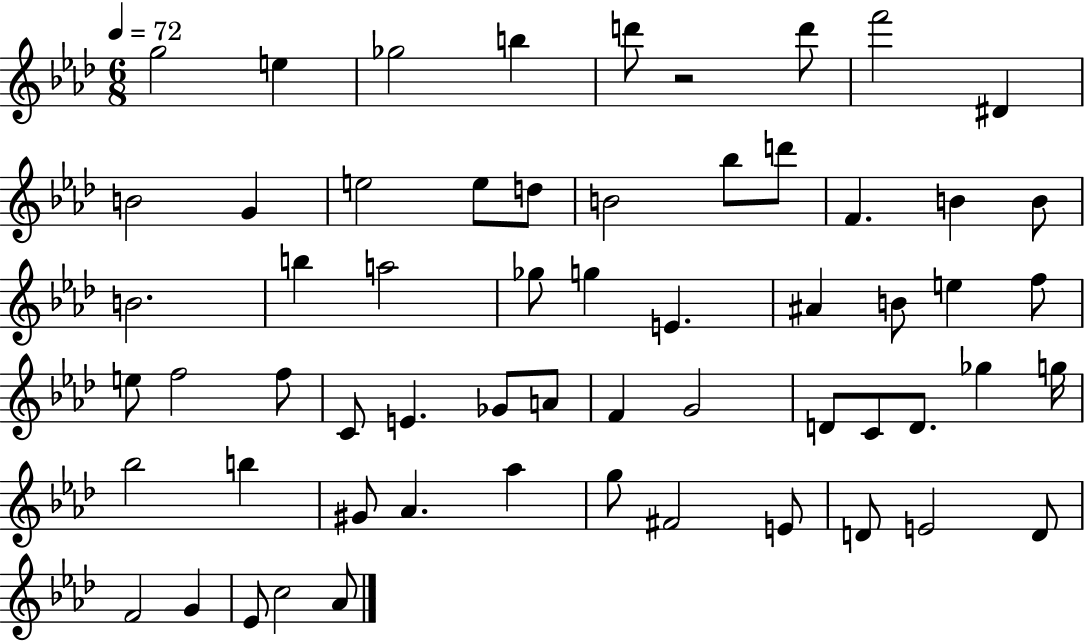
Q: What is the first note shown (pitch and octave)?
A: G5